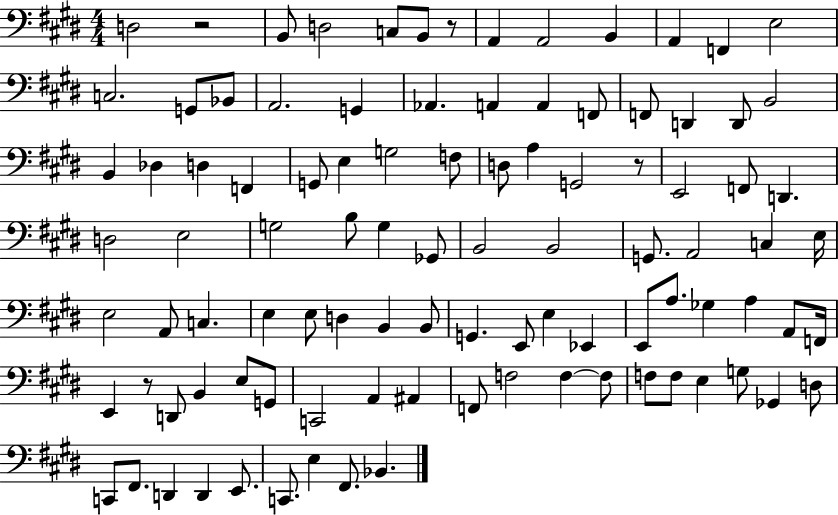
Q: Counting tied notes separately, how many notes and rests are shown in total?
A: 99